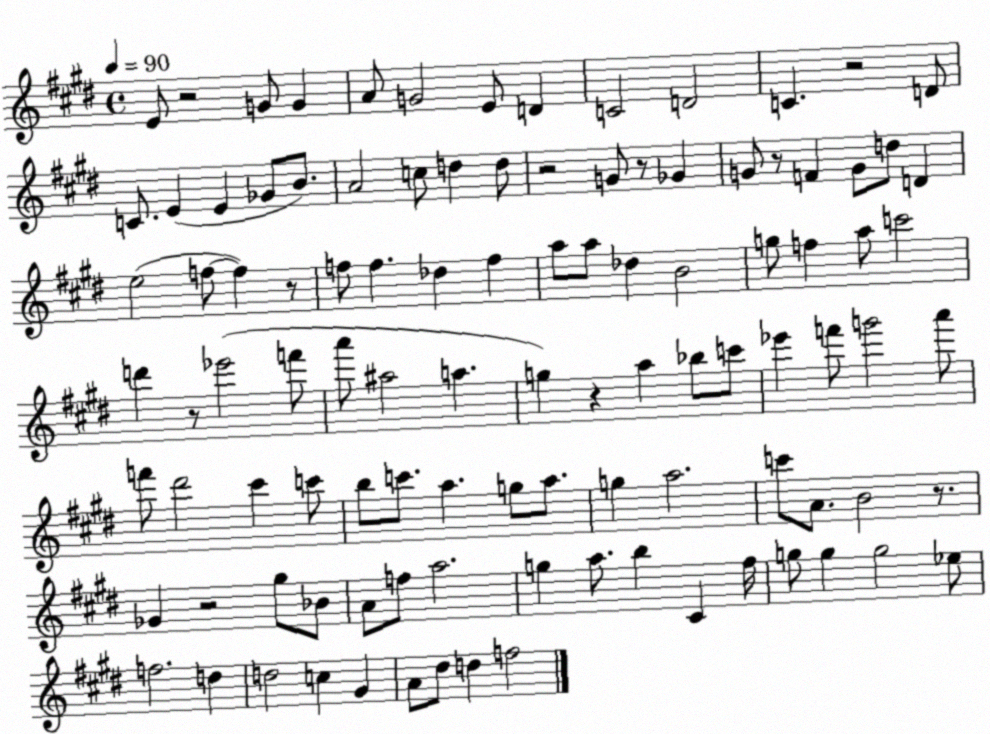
X:1
T:
M:C
L:1/8
Q:1/4=90
K:E
E z4 =G =G2 | A =G4 E =D2 | =C4 =D4 | =C3 z4 =D |
=C3/2 (E2 E2 _G B3/2) | A4 =c =d2 =d | z4 =G z _G2 | =G z =F2 =G =d =D2 |
(e4 =f- =f2) z | =f =f3 _d2 =f2 | a a _d2 B4 | =g =f2 a =c'4 |
=d'2 z (_e'4 =f' | a' ^a4 =a3 | =g2) z2 a2 _b =c' | _e'2 =f' =g'4 a' |
=f' d'4 c'2 =c' | b =c'3/2 a3 =g a3/2 | =g2 a6 | =c' A3/2 B4 z3/2 |
_G2 z4 ^g _B | A =f a6 | =g2 a3/2 b2 C2 f/2 | =g =g2 =g4 _e |
=f6 =d2 | =d4 =c2 G2 | A d =d2 =f4 |]